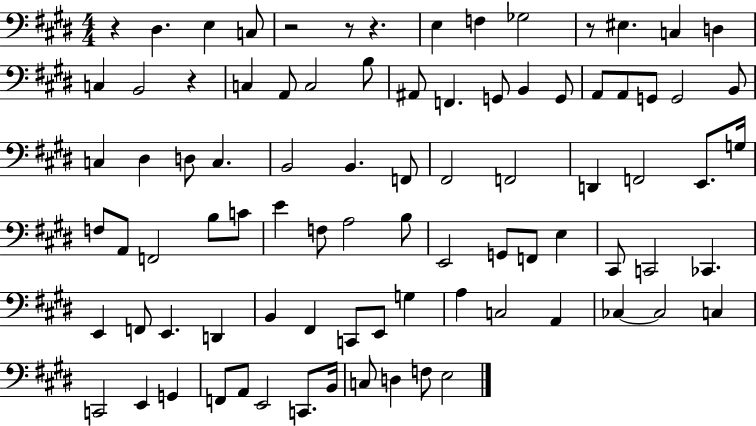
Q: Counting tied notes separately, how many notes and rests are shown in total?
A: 87